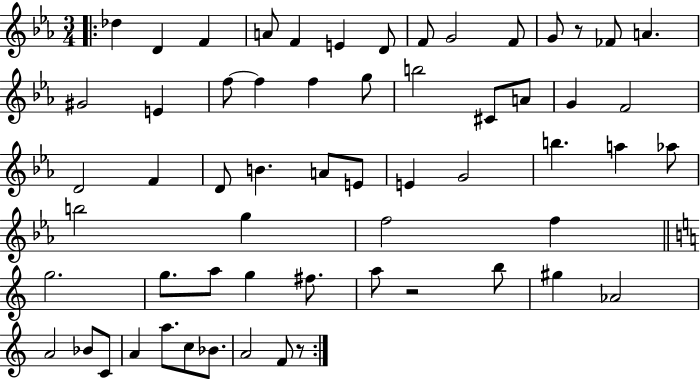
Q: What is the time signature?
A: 3/4